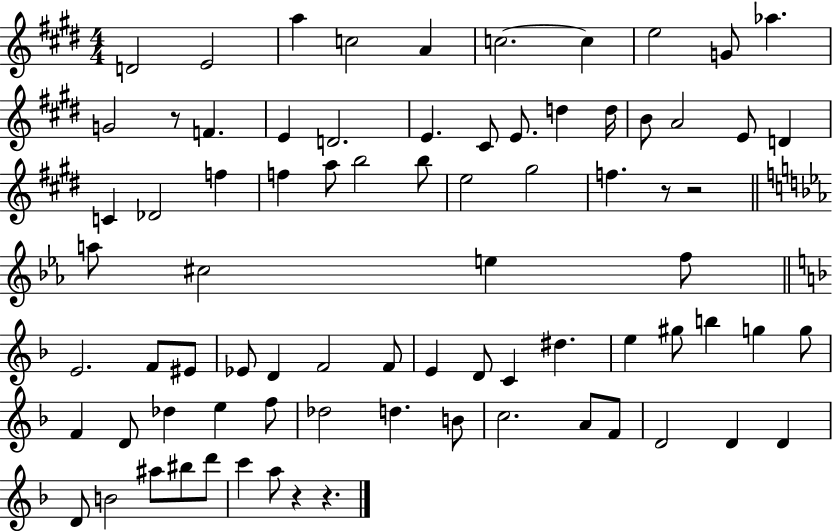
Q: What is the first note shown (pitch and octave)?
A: D4